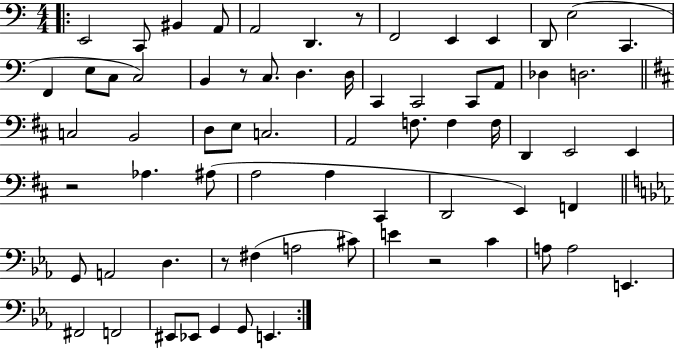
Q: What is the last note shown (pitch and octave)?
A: E2